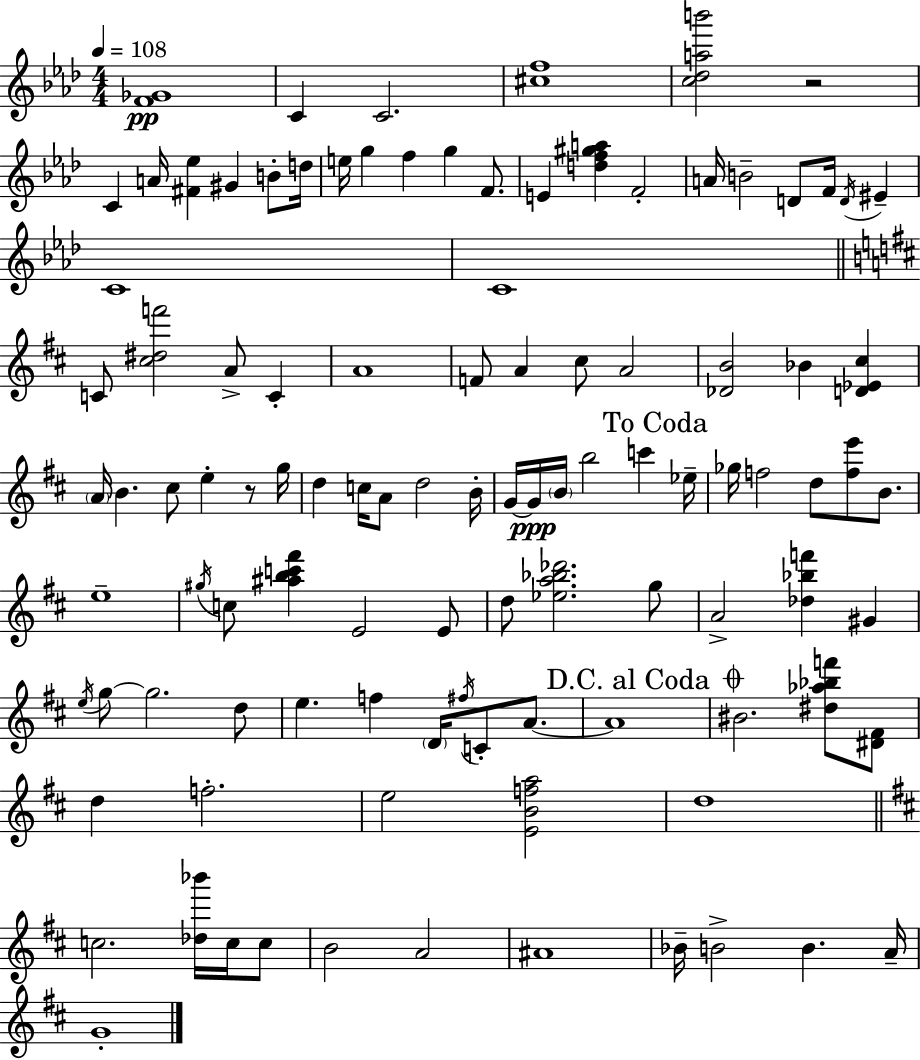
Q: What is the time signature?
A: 4/4